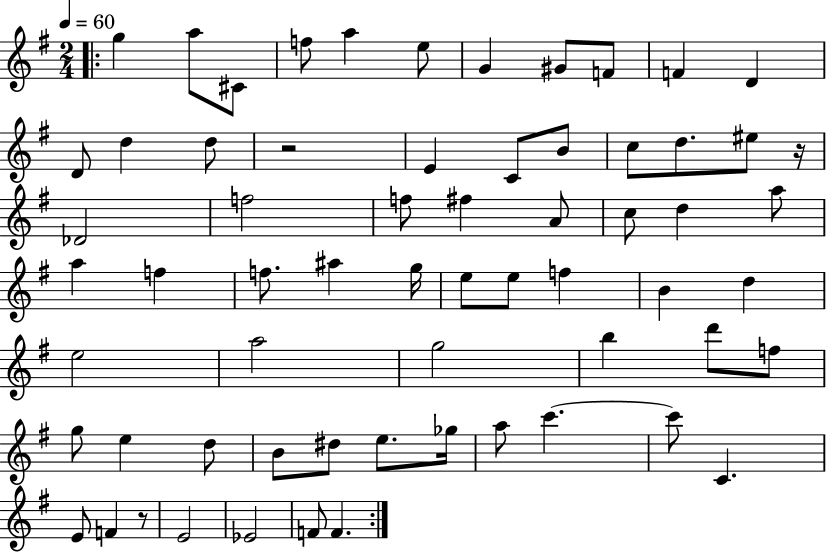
{
  \clef treble
  \numericTimeSignature
  \time 2/4
  \key g \major
  \tempo 4 = 60
  \repeat volta 2 { \bar ".|:" g''4 a''8 cis'8 | f''8 a''4 e''8 | g'4 gis'8 f'8 | f'4 d'4 | \break d'8 d''4 d''8 | r2 | e'4 c'8 b'8 | c''8 d''8. eis''8 r16 | \break des'2 | f''2 | f''8 fis''4 a'8 | c''8 d''4 a''8 | \break a''4 f''4 | f''8. ais''4 g''16 | e''8 e''8 f''4 | b'4 d''4 | \break e''2 | a''2 | g''2 | b''4 d'''8 f''8 | \break g''8 e''4 d''8 | b'8 dis''8 e''8. ges''16 | a''8 c'''4.~ | c'''8 c'4. | \break e'8 f'4 r8 | e'2 | ees'2 | f'8 f'4. | \break }
}